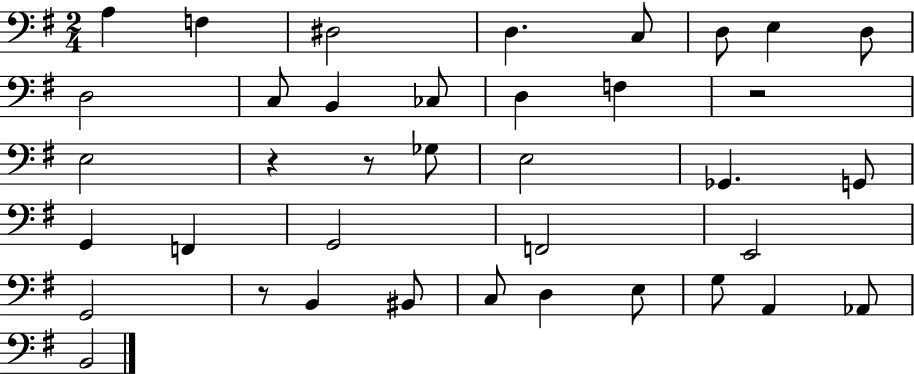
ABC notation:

X:1
T:
M:2/4
L:1/8
K:G clef=bass
A,2 =F,2 | ^D,4 | D,3 C, | D, E,2 D, |
D,4 | C, B,,2 _C, | D,2 =F,2 | z4 |
E,4 | z2 z _G, | E,4 | _G,,3 =G,, |
G,,2 =F,,2 | G,,4 | =F,,4 | E,,4 |
G,,4 | z B,,2 ^B,, | C, D,2 E, | G, A,,2 _A,, |
B,,4 |]